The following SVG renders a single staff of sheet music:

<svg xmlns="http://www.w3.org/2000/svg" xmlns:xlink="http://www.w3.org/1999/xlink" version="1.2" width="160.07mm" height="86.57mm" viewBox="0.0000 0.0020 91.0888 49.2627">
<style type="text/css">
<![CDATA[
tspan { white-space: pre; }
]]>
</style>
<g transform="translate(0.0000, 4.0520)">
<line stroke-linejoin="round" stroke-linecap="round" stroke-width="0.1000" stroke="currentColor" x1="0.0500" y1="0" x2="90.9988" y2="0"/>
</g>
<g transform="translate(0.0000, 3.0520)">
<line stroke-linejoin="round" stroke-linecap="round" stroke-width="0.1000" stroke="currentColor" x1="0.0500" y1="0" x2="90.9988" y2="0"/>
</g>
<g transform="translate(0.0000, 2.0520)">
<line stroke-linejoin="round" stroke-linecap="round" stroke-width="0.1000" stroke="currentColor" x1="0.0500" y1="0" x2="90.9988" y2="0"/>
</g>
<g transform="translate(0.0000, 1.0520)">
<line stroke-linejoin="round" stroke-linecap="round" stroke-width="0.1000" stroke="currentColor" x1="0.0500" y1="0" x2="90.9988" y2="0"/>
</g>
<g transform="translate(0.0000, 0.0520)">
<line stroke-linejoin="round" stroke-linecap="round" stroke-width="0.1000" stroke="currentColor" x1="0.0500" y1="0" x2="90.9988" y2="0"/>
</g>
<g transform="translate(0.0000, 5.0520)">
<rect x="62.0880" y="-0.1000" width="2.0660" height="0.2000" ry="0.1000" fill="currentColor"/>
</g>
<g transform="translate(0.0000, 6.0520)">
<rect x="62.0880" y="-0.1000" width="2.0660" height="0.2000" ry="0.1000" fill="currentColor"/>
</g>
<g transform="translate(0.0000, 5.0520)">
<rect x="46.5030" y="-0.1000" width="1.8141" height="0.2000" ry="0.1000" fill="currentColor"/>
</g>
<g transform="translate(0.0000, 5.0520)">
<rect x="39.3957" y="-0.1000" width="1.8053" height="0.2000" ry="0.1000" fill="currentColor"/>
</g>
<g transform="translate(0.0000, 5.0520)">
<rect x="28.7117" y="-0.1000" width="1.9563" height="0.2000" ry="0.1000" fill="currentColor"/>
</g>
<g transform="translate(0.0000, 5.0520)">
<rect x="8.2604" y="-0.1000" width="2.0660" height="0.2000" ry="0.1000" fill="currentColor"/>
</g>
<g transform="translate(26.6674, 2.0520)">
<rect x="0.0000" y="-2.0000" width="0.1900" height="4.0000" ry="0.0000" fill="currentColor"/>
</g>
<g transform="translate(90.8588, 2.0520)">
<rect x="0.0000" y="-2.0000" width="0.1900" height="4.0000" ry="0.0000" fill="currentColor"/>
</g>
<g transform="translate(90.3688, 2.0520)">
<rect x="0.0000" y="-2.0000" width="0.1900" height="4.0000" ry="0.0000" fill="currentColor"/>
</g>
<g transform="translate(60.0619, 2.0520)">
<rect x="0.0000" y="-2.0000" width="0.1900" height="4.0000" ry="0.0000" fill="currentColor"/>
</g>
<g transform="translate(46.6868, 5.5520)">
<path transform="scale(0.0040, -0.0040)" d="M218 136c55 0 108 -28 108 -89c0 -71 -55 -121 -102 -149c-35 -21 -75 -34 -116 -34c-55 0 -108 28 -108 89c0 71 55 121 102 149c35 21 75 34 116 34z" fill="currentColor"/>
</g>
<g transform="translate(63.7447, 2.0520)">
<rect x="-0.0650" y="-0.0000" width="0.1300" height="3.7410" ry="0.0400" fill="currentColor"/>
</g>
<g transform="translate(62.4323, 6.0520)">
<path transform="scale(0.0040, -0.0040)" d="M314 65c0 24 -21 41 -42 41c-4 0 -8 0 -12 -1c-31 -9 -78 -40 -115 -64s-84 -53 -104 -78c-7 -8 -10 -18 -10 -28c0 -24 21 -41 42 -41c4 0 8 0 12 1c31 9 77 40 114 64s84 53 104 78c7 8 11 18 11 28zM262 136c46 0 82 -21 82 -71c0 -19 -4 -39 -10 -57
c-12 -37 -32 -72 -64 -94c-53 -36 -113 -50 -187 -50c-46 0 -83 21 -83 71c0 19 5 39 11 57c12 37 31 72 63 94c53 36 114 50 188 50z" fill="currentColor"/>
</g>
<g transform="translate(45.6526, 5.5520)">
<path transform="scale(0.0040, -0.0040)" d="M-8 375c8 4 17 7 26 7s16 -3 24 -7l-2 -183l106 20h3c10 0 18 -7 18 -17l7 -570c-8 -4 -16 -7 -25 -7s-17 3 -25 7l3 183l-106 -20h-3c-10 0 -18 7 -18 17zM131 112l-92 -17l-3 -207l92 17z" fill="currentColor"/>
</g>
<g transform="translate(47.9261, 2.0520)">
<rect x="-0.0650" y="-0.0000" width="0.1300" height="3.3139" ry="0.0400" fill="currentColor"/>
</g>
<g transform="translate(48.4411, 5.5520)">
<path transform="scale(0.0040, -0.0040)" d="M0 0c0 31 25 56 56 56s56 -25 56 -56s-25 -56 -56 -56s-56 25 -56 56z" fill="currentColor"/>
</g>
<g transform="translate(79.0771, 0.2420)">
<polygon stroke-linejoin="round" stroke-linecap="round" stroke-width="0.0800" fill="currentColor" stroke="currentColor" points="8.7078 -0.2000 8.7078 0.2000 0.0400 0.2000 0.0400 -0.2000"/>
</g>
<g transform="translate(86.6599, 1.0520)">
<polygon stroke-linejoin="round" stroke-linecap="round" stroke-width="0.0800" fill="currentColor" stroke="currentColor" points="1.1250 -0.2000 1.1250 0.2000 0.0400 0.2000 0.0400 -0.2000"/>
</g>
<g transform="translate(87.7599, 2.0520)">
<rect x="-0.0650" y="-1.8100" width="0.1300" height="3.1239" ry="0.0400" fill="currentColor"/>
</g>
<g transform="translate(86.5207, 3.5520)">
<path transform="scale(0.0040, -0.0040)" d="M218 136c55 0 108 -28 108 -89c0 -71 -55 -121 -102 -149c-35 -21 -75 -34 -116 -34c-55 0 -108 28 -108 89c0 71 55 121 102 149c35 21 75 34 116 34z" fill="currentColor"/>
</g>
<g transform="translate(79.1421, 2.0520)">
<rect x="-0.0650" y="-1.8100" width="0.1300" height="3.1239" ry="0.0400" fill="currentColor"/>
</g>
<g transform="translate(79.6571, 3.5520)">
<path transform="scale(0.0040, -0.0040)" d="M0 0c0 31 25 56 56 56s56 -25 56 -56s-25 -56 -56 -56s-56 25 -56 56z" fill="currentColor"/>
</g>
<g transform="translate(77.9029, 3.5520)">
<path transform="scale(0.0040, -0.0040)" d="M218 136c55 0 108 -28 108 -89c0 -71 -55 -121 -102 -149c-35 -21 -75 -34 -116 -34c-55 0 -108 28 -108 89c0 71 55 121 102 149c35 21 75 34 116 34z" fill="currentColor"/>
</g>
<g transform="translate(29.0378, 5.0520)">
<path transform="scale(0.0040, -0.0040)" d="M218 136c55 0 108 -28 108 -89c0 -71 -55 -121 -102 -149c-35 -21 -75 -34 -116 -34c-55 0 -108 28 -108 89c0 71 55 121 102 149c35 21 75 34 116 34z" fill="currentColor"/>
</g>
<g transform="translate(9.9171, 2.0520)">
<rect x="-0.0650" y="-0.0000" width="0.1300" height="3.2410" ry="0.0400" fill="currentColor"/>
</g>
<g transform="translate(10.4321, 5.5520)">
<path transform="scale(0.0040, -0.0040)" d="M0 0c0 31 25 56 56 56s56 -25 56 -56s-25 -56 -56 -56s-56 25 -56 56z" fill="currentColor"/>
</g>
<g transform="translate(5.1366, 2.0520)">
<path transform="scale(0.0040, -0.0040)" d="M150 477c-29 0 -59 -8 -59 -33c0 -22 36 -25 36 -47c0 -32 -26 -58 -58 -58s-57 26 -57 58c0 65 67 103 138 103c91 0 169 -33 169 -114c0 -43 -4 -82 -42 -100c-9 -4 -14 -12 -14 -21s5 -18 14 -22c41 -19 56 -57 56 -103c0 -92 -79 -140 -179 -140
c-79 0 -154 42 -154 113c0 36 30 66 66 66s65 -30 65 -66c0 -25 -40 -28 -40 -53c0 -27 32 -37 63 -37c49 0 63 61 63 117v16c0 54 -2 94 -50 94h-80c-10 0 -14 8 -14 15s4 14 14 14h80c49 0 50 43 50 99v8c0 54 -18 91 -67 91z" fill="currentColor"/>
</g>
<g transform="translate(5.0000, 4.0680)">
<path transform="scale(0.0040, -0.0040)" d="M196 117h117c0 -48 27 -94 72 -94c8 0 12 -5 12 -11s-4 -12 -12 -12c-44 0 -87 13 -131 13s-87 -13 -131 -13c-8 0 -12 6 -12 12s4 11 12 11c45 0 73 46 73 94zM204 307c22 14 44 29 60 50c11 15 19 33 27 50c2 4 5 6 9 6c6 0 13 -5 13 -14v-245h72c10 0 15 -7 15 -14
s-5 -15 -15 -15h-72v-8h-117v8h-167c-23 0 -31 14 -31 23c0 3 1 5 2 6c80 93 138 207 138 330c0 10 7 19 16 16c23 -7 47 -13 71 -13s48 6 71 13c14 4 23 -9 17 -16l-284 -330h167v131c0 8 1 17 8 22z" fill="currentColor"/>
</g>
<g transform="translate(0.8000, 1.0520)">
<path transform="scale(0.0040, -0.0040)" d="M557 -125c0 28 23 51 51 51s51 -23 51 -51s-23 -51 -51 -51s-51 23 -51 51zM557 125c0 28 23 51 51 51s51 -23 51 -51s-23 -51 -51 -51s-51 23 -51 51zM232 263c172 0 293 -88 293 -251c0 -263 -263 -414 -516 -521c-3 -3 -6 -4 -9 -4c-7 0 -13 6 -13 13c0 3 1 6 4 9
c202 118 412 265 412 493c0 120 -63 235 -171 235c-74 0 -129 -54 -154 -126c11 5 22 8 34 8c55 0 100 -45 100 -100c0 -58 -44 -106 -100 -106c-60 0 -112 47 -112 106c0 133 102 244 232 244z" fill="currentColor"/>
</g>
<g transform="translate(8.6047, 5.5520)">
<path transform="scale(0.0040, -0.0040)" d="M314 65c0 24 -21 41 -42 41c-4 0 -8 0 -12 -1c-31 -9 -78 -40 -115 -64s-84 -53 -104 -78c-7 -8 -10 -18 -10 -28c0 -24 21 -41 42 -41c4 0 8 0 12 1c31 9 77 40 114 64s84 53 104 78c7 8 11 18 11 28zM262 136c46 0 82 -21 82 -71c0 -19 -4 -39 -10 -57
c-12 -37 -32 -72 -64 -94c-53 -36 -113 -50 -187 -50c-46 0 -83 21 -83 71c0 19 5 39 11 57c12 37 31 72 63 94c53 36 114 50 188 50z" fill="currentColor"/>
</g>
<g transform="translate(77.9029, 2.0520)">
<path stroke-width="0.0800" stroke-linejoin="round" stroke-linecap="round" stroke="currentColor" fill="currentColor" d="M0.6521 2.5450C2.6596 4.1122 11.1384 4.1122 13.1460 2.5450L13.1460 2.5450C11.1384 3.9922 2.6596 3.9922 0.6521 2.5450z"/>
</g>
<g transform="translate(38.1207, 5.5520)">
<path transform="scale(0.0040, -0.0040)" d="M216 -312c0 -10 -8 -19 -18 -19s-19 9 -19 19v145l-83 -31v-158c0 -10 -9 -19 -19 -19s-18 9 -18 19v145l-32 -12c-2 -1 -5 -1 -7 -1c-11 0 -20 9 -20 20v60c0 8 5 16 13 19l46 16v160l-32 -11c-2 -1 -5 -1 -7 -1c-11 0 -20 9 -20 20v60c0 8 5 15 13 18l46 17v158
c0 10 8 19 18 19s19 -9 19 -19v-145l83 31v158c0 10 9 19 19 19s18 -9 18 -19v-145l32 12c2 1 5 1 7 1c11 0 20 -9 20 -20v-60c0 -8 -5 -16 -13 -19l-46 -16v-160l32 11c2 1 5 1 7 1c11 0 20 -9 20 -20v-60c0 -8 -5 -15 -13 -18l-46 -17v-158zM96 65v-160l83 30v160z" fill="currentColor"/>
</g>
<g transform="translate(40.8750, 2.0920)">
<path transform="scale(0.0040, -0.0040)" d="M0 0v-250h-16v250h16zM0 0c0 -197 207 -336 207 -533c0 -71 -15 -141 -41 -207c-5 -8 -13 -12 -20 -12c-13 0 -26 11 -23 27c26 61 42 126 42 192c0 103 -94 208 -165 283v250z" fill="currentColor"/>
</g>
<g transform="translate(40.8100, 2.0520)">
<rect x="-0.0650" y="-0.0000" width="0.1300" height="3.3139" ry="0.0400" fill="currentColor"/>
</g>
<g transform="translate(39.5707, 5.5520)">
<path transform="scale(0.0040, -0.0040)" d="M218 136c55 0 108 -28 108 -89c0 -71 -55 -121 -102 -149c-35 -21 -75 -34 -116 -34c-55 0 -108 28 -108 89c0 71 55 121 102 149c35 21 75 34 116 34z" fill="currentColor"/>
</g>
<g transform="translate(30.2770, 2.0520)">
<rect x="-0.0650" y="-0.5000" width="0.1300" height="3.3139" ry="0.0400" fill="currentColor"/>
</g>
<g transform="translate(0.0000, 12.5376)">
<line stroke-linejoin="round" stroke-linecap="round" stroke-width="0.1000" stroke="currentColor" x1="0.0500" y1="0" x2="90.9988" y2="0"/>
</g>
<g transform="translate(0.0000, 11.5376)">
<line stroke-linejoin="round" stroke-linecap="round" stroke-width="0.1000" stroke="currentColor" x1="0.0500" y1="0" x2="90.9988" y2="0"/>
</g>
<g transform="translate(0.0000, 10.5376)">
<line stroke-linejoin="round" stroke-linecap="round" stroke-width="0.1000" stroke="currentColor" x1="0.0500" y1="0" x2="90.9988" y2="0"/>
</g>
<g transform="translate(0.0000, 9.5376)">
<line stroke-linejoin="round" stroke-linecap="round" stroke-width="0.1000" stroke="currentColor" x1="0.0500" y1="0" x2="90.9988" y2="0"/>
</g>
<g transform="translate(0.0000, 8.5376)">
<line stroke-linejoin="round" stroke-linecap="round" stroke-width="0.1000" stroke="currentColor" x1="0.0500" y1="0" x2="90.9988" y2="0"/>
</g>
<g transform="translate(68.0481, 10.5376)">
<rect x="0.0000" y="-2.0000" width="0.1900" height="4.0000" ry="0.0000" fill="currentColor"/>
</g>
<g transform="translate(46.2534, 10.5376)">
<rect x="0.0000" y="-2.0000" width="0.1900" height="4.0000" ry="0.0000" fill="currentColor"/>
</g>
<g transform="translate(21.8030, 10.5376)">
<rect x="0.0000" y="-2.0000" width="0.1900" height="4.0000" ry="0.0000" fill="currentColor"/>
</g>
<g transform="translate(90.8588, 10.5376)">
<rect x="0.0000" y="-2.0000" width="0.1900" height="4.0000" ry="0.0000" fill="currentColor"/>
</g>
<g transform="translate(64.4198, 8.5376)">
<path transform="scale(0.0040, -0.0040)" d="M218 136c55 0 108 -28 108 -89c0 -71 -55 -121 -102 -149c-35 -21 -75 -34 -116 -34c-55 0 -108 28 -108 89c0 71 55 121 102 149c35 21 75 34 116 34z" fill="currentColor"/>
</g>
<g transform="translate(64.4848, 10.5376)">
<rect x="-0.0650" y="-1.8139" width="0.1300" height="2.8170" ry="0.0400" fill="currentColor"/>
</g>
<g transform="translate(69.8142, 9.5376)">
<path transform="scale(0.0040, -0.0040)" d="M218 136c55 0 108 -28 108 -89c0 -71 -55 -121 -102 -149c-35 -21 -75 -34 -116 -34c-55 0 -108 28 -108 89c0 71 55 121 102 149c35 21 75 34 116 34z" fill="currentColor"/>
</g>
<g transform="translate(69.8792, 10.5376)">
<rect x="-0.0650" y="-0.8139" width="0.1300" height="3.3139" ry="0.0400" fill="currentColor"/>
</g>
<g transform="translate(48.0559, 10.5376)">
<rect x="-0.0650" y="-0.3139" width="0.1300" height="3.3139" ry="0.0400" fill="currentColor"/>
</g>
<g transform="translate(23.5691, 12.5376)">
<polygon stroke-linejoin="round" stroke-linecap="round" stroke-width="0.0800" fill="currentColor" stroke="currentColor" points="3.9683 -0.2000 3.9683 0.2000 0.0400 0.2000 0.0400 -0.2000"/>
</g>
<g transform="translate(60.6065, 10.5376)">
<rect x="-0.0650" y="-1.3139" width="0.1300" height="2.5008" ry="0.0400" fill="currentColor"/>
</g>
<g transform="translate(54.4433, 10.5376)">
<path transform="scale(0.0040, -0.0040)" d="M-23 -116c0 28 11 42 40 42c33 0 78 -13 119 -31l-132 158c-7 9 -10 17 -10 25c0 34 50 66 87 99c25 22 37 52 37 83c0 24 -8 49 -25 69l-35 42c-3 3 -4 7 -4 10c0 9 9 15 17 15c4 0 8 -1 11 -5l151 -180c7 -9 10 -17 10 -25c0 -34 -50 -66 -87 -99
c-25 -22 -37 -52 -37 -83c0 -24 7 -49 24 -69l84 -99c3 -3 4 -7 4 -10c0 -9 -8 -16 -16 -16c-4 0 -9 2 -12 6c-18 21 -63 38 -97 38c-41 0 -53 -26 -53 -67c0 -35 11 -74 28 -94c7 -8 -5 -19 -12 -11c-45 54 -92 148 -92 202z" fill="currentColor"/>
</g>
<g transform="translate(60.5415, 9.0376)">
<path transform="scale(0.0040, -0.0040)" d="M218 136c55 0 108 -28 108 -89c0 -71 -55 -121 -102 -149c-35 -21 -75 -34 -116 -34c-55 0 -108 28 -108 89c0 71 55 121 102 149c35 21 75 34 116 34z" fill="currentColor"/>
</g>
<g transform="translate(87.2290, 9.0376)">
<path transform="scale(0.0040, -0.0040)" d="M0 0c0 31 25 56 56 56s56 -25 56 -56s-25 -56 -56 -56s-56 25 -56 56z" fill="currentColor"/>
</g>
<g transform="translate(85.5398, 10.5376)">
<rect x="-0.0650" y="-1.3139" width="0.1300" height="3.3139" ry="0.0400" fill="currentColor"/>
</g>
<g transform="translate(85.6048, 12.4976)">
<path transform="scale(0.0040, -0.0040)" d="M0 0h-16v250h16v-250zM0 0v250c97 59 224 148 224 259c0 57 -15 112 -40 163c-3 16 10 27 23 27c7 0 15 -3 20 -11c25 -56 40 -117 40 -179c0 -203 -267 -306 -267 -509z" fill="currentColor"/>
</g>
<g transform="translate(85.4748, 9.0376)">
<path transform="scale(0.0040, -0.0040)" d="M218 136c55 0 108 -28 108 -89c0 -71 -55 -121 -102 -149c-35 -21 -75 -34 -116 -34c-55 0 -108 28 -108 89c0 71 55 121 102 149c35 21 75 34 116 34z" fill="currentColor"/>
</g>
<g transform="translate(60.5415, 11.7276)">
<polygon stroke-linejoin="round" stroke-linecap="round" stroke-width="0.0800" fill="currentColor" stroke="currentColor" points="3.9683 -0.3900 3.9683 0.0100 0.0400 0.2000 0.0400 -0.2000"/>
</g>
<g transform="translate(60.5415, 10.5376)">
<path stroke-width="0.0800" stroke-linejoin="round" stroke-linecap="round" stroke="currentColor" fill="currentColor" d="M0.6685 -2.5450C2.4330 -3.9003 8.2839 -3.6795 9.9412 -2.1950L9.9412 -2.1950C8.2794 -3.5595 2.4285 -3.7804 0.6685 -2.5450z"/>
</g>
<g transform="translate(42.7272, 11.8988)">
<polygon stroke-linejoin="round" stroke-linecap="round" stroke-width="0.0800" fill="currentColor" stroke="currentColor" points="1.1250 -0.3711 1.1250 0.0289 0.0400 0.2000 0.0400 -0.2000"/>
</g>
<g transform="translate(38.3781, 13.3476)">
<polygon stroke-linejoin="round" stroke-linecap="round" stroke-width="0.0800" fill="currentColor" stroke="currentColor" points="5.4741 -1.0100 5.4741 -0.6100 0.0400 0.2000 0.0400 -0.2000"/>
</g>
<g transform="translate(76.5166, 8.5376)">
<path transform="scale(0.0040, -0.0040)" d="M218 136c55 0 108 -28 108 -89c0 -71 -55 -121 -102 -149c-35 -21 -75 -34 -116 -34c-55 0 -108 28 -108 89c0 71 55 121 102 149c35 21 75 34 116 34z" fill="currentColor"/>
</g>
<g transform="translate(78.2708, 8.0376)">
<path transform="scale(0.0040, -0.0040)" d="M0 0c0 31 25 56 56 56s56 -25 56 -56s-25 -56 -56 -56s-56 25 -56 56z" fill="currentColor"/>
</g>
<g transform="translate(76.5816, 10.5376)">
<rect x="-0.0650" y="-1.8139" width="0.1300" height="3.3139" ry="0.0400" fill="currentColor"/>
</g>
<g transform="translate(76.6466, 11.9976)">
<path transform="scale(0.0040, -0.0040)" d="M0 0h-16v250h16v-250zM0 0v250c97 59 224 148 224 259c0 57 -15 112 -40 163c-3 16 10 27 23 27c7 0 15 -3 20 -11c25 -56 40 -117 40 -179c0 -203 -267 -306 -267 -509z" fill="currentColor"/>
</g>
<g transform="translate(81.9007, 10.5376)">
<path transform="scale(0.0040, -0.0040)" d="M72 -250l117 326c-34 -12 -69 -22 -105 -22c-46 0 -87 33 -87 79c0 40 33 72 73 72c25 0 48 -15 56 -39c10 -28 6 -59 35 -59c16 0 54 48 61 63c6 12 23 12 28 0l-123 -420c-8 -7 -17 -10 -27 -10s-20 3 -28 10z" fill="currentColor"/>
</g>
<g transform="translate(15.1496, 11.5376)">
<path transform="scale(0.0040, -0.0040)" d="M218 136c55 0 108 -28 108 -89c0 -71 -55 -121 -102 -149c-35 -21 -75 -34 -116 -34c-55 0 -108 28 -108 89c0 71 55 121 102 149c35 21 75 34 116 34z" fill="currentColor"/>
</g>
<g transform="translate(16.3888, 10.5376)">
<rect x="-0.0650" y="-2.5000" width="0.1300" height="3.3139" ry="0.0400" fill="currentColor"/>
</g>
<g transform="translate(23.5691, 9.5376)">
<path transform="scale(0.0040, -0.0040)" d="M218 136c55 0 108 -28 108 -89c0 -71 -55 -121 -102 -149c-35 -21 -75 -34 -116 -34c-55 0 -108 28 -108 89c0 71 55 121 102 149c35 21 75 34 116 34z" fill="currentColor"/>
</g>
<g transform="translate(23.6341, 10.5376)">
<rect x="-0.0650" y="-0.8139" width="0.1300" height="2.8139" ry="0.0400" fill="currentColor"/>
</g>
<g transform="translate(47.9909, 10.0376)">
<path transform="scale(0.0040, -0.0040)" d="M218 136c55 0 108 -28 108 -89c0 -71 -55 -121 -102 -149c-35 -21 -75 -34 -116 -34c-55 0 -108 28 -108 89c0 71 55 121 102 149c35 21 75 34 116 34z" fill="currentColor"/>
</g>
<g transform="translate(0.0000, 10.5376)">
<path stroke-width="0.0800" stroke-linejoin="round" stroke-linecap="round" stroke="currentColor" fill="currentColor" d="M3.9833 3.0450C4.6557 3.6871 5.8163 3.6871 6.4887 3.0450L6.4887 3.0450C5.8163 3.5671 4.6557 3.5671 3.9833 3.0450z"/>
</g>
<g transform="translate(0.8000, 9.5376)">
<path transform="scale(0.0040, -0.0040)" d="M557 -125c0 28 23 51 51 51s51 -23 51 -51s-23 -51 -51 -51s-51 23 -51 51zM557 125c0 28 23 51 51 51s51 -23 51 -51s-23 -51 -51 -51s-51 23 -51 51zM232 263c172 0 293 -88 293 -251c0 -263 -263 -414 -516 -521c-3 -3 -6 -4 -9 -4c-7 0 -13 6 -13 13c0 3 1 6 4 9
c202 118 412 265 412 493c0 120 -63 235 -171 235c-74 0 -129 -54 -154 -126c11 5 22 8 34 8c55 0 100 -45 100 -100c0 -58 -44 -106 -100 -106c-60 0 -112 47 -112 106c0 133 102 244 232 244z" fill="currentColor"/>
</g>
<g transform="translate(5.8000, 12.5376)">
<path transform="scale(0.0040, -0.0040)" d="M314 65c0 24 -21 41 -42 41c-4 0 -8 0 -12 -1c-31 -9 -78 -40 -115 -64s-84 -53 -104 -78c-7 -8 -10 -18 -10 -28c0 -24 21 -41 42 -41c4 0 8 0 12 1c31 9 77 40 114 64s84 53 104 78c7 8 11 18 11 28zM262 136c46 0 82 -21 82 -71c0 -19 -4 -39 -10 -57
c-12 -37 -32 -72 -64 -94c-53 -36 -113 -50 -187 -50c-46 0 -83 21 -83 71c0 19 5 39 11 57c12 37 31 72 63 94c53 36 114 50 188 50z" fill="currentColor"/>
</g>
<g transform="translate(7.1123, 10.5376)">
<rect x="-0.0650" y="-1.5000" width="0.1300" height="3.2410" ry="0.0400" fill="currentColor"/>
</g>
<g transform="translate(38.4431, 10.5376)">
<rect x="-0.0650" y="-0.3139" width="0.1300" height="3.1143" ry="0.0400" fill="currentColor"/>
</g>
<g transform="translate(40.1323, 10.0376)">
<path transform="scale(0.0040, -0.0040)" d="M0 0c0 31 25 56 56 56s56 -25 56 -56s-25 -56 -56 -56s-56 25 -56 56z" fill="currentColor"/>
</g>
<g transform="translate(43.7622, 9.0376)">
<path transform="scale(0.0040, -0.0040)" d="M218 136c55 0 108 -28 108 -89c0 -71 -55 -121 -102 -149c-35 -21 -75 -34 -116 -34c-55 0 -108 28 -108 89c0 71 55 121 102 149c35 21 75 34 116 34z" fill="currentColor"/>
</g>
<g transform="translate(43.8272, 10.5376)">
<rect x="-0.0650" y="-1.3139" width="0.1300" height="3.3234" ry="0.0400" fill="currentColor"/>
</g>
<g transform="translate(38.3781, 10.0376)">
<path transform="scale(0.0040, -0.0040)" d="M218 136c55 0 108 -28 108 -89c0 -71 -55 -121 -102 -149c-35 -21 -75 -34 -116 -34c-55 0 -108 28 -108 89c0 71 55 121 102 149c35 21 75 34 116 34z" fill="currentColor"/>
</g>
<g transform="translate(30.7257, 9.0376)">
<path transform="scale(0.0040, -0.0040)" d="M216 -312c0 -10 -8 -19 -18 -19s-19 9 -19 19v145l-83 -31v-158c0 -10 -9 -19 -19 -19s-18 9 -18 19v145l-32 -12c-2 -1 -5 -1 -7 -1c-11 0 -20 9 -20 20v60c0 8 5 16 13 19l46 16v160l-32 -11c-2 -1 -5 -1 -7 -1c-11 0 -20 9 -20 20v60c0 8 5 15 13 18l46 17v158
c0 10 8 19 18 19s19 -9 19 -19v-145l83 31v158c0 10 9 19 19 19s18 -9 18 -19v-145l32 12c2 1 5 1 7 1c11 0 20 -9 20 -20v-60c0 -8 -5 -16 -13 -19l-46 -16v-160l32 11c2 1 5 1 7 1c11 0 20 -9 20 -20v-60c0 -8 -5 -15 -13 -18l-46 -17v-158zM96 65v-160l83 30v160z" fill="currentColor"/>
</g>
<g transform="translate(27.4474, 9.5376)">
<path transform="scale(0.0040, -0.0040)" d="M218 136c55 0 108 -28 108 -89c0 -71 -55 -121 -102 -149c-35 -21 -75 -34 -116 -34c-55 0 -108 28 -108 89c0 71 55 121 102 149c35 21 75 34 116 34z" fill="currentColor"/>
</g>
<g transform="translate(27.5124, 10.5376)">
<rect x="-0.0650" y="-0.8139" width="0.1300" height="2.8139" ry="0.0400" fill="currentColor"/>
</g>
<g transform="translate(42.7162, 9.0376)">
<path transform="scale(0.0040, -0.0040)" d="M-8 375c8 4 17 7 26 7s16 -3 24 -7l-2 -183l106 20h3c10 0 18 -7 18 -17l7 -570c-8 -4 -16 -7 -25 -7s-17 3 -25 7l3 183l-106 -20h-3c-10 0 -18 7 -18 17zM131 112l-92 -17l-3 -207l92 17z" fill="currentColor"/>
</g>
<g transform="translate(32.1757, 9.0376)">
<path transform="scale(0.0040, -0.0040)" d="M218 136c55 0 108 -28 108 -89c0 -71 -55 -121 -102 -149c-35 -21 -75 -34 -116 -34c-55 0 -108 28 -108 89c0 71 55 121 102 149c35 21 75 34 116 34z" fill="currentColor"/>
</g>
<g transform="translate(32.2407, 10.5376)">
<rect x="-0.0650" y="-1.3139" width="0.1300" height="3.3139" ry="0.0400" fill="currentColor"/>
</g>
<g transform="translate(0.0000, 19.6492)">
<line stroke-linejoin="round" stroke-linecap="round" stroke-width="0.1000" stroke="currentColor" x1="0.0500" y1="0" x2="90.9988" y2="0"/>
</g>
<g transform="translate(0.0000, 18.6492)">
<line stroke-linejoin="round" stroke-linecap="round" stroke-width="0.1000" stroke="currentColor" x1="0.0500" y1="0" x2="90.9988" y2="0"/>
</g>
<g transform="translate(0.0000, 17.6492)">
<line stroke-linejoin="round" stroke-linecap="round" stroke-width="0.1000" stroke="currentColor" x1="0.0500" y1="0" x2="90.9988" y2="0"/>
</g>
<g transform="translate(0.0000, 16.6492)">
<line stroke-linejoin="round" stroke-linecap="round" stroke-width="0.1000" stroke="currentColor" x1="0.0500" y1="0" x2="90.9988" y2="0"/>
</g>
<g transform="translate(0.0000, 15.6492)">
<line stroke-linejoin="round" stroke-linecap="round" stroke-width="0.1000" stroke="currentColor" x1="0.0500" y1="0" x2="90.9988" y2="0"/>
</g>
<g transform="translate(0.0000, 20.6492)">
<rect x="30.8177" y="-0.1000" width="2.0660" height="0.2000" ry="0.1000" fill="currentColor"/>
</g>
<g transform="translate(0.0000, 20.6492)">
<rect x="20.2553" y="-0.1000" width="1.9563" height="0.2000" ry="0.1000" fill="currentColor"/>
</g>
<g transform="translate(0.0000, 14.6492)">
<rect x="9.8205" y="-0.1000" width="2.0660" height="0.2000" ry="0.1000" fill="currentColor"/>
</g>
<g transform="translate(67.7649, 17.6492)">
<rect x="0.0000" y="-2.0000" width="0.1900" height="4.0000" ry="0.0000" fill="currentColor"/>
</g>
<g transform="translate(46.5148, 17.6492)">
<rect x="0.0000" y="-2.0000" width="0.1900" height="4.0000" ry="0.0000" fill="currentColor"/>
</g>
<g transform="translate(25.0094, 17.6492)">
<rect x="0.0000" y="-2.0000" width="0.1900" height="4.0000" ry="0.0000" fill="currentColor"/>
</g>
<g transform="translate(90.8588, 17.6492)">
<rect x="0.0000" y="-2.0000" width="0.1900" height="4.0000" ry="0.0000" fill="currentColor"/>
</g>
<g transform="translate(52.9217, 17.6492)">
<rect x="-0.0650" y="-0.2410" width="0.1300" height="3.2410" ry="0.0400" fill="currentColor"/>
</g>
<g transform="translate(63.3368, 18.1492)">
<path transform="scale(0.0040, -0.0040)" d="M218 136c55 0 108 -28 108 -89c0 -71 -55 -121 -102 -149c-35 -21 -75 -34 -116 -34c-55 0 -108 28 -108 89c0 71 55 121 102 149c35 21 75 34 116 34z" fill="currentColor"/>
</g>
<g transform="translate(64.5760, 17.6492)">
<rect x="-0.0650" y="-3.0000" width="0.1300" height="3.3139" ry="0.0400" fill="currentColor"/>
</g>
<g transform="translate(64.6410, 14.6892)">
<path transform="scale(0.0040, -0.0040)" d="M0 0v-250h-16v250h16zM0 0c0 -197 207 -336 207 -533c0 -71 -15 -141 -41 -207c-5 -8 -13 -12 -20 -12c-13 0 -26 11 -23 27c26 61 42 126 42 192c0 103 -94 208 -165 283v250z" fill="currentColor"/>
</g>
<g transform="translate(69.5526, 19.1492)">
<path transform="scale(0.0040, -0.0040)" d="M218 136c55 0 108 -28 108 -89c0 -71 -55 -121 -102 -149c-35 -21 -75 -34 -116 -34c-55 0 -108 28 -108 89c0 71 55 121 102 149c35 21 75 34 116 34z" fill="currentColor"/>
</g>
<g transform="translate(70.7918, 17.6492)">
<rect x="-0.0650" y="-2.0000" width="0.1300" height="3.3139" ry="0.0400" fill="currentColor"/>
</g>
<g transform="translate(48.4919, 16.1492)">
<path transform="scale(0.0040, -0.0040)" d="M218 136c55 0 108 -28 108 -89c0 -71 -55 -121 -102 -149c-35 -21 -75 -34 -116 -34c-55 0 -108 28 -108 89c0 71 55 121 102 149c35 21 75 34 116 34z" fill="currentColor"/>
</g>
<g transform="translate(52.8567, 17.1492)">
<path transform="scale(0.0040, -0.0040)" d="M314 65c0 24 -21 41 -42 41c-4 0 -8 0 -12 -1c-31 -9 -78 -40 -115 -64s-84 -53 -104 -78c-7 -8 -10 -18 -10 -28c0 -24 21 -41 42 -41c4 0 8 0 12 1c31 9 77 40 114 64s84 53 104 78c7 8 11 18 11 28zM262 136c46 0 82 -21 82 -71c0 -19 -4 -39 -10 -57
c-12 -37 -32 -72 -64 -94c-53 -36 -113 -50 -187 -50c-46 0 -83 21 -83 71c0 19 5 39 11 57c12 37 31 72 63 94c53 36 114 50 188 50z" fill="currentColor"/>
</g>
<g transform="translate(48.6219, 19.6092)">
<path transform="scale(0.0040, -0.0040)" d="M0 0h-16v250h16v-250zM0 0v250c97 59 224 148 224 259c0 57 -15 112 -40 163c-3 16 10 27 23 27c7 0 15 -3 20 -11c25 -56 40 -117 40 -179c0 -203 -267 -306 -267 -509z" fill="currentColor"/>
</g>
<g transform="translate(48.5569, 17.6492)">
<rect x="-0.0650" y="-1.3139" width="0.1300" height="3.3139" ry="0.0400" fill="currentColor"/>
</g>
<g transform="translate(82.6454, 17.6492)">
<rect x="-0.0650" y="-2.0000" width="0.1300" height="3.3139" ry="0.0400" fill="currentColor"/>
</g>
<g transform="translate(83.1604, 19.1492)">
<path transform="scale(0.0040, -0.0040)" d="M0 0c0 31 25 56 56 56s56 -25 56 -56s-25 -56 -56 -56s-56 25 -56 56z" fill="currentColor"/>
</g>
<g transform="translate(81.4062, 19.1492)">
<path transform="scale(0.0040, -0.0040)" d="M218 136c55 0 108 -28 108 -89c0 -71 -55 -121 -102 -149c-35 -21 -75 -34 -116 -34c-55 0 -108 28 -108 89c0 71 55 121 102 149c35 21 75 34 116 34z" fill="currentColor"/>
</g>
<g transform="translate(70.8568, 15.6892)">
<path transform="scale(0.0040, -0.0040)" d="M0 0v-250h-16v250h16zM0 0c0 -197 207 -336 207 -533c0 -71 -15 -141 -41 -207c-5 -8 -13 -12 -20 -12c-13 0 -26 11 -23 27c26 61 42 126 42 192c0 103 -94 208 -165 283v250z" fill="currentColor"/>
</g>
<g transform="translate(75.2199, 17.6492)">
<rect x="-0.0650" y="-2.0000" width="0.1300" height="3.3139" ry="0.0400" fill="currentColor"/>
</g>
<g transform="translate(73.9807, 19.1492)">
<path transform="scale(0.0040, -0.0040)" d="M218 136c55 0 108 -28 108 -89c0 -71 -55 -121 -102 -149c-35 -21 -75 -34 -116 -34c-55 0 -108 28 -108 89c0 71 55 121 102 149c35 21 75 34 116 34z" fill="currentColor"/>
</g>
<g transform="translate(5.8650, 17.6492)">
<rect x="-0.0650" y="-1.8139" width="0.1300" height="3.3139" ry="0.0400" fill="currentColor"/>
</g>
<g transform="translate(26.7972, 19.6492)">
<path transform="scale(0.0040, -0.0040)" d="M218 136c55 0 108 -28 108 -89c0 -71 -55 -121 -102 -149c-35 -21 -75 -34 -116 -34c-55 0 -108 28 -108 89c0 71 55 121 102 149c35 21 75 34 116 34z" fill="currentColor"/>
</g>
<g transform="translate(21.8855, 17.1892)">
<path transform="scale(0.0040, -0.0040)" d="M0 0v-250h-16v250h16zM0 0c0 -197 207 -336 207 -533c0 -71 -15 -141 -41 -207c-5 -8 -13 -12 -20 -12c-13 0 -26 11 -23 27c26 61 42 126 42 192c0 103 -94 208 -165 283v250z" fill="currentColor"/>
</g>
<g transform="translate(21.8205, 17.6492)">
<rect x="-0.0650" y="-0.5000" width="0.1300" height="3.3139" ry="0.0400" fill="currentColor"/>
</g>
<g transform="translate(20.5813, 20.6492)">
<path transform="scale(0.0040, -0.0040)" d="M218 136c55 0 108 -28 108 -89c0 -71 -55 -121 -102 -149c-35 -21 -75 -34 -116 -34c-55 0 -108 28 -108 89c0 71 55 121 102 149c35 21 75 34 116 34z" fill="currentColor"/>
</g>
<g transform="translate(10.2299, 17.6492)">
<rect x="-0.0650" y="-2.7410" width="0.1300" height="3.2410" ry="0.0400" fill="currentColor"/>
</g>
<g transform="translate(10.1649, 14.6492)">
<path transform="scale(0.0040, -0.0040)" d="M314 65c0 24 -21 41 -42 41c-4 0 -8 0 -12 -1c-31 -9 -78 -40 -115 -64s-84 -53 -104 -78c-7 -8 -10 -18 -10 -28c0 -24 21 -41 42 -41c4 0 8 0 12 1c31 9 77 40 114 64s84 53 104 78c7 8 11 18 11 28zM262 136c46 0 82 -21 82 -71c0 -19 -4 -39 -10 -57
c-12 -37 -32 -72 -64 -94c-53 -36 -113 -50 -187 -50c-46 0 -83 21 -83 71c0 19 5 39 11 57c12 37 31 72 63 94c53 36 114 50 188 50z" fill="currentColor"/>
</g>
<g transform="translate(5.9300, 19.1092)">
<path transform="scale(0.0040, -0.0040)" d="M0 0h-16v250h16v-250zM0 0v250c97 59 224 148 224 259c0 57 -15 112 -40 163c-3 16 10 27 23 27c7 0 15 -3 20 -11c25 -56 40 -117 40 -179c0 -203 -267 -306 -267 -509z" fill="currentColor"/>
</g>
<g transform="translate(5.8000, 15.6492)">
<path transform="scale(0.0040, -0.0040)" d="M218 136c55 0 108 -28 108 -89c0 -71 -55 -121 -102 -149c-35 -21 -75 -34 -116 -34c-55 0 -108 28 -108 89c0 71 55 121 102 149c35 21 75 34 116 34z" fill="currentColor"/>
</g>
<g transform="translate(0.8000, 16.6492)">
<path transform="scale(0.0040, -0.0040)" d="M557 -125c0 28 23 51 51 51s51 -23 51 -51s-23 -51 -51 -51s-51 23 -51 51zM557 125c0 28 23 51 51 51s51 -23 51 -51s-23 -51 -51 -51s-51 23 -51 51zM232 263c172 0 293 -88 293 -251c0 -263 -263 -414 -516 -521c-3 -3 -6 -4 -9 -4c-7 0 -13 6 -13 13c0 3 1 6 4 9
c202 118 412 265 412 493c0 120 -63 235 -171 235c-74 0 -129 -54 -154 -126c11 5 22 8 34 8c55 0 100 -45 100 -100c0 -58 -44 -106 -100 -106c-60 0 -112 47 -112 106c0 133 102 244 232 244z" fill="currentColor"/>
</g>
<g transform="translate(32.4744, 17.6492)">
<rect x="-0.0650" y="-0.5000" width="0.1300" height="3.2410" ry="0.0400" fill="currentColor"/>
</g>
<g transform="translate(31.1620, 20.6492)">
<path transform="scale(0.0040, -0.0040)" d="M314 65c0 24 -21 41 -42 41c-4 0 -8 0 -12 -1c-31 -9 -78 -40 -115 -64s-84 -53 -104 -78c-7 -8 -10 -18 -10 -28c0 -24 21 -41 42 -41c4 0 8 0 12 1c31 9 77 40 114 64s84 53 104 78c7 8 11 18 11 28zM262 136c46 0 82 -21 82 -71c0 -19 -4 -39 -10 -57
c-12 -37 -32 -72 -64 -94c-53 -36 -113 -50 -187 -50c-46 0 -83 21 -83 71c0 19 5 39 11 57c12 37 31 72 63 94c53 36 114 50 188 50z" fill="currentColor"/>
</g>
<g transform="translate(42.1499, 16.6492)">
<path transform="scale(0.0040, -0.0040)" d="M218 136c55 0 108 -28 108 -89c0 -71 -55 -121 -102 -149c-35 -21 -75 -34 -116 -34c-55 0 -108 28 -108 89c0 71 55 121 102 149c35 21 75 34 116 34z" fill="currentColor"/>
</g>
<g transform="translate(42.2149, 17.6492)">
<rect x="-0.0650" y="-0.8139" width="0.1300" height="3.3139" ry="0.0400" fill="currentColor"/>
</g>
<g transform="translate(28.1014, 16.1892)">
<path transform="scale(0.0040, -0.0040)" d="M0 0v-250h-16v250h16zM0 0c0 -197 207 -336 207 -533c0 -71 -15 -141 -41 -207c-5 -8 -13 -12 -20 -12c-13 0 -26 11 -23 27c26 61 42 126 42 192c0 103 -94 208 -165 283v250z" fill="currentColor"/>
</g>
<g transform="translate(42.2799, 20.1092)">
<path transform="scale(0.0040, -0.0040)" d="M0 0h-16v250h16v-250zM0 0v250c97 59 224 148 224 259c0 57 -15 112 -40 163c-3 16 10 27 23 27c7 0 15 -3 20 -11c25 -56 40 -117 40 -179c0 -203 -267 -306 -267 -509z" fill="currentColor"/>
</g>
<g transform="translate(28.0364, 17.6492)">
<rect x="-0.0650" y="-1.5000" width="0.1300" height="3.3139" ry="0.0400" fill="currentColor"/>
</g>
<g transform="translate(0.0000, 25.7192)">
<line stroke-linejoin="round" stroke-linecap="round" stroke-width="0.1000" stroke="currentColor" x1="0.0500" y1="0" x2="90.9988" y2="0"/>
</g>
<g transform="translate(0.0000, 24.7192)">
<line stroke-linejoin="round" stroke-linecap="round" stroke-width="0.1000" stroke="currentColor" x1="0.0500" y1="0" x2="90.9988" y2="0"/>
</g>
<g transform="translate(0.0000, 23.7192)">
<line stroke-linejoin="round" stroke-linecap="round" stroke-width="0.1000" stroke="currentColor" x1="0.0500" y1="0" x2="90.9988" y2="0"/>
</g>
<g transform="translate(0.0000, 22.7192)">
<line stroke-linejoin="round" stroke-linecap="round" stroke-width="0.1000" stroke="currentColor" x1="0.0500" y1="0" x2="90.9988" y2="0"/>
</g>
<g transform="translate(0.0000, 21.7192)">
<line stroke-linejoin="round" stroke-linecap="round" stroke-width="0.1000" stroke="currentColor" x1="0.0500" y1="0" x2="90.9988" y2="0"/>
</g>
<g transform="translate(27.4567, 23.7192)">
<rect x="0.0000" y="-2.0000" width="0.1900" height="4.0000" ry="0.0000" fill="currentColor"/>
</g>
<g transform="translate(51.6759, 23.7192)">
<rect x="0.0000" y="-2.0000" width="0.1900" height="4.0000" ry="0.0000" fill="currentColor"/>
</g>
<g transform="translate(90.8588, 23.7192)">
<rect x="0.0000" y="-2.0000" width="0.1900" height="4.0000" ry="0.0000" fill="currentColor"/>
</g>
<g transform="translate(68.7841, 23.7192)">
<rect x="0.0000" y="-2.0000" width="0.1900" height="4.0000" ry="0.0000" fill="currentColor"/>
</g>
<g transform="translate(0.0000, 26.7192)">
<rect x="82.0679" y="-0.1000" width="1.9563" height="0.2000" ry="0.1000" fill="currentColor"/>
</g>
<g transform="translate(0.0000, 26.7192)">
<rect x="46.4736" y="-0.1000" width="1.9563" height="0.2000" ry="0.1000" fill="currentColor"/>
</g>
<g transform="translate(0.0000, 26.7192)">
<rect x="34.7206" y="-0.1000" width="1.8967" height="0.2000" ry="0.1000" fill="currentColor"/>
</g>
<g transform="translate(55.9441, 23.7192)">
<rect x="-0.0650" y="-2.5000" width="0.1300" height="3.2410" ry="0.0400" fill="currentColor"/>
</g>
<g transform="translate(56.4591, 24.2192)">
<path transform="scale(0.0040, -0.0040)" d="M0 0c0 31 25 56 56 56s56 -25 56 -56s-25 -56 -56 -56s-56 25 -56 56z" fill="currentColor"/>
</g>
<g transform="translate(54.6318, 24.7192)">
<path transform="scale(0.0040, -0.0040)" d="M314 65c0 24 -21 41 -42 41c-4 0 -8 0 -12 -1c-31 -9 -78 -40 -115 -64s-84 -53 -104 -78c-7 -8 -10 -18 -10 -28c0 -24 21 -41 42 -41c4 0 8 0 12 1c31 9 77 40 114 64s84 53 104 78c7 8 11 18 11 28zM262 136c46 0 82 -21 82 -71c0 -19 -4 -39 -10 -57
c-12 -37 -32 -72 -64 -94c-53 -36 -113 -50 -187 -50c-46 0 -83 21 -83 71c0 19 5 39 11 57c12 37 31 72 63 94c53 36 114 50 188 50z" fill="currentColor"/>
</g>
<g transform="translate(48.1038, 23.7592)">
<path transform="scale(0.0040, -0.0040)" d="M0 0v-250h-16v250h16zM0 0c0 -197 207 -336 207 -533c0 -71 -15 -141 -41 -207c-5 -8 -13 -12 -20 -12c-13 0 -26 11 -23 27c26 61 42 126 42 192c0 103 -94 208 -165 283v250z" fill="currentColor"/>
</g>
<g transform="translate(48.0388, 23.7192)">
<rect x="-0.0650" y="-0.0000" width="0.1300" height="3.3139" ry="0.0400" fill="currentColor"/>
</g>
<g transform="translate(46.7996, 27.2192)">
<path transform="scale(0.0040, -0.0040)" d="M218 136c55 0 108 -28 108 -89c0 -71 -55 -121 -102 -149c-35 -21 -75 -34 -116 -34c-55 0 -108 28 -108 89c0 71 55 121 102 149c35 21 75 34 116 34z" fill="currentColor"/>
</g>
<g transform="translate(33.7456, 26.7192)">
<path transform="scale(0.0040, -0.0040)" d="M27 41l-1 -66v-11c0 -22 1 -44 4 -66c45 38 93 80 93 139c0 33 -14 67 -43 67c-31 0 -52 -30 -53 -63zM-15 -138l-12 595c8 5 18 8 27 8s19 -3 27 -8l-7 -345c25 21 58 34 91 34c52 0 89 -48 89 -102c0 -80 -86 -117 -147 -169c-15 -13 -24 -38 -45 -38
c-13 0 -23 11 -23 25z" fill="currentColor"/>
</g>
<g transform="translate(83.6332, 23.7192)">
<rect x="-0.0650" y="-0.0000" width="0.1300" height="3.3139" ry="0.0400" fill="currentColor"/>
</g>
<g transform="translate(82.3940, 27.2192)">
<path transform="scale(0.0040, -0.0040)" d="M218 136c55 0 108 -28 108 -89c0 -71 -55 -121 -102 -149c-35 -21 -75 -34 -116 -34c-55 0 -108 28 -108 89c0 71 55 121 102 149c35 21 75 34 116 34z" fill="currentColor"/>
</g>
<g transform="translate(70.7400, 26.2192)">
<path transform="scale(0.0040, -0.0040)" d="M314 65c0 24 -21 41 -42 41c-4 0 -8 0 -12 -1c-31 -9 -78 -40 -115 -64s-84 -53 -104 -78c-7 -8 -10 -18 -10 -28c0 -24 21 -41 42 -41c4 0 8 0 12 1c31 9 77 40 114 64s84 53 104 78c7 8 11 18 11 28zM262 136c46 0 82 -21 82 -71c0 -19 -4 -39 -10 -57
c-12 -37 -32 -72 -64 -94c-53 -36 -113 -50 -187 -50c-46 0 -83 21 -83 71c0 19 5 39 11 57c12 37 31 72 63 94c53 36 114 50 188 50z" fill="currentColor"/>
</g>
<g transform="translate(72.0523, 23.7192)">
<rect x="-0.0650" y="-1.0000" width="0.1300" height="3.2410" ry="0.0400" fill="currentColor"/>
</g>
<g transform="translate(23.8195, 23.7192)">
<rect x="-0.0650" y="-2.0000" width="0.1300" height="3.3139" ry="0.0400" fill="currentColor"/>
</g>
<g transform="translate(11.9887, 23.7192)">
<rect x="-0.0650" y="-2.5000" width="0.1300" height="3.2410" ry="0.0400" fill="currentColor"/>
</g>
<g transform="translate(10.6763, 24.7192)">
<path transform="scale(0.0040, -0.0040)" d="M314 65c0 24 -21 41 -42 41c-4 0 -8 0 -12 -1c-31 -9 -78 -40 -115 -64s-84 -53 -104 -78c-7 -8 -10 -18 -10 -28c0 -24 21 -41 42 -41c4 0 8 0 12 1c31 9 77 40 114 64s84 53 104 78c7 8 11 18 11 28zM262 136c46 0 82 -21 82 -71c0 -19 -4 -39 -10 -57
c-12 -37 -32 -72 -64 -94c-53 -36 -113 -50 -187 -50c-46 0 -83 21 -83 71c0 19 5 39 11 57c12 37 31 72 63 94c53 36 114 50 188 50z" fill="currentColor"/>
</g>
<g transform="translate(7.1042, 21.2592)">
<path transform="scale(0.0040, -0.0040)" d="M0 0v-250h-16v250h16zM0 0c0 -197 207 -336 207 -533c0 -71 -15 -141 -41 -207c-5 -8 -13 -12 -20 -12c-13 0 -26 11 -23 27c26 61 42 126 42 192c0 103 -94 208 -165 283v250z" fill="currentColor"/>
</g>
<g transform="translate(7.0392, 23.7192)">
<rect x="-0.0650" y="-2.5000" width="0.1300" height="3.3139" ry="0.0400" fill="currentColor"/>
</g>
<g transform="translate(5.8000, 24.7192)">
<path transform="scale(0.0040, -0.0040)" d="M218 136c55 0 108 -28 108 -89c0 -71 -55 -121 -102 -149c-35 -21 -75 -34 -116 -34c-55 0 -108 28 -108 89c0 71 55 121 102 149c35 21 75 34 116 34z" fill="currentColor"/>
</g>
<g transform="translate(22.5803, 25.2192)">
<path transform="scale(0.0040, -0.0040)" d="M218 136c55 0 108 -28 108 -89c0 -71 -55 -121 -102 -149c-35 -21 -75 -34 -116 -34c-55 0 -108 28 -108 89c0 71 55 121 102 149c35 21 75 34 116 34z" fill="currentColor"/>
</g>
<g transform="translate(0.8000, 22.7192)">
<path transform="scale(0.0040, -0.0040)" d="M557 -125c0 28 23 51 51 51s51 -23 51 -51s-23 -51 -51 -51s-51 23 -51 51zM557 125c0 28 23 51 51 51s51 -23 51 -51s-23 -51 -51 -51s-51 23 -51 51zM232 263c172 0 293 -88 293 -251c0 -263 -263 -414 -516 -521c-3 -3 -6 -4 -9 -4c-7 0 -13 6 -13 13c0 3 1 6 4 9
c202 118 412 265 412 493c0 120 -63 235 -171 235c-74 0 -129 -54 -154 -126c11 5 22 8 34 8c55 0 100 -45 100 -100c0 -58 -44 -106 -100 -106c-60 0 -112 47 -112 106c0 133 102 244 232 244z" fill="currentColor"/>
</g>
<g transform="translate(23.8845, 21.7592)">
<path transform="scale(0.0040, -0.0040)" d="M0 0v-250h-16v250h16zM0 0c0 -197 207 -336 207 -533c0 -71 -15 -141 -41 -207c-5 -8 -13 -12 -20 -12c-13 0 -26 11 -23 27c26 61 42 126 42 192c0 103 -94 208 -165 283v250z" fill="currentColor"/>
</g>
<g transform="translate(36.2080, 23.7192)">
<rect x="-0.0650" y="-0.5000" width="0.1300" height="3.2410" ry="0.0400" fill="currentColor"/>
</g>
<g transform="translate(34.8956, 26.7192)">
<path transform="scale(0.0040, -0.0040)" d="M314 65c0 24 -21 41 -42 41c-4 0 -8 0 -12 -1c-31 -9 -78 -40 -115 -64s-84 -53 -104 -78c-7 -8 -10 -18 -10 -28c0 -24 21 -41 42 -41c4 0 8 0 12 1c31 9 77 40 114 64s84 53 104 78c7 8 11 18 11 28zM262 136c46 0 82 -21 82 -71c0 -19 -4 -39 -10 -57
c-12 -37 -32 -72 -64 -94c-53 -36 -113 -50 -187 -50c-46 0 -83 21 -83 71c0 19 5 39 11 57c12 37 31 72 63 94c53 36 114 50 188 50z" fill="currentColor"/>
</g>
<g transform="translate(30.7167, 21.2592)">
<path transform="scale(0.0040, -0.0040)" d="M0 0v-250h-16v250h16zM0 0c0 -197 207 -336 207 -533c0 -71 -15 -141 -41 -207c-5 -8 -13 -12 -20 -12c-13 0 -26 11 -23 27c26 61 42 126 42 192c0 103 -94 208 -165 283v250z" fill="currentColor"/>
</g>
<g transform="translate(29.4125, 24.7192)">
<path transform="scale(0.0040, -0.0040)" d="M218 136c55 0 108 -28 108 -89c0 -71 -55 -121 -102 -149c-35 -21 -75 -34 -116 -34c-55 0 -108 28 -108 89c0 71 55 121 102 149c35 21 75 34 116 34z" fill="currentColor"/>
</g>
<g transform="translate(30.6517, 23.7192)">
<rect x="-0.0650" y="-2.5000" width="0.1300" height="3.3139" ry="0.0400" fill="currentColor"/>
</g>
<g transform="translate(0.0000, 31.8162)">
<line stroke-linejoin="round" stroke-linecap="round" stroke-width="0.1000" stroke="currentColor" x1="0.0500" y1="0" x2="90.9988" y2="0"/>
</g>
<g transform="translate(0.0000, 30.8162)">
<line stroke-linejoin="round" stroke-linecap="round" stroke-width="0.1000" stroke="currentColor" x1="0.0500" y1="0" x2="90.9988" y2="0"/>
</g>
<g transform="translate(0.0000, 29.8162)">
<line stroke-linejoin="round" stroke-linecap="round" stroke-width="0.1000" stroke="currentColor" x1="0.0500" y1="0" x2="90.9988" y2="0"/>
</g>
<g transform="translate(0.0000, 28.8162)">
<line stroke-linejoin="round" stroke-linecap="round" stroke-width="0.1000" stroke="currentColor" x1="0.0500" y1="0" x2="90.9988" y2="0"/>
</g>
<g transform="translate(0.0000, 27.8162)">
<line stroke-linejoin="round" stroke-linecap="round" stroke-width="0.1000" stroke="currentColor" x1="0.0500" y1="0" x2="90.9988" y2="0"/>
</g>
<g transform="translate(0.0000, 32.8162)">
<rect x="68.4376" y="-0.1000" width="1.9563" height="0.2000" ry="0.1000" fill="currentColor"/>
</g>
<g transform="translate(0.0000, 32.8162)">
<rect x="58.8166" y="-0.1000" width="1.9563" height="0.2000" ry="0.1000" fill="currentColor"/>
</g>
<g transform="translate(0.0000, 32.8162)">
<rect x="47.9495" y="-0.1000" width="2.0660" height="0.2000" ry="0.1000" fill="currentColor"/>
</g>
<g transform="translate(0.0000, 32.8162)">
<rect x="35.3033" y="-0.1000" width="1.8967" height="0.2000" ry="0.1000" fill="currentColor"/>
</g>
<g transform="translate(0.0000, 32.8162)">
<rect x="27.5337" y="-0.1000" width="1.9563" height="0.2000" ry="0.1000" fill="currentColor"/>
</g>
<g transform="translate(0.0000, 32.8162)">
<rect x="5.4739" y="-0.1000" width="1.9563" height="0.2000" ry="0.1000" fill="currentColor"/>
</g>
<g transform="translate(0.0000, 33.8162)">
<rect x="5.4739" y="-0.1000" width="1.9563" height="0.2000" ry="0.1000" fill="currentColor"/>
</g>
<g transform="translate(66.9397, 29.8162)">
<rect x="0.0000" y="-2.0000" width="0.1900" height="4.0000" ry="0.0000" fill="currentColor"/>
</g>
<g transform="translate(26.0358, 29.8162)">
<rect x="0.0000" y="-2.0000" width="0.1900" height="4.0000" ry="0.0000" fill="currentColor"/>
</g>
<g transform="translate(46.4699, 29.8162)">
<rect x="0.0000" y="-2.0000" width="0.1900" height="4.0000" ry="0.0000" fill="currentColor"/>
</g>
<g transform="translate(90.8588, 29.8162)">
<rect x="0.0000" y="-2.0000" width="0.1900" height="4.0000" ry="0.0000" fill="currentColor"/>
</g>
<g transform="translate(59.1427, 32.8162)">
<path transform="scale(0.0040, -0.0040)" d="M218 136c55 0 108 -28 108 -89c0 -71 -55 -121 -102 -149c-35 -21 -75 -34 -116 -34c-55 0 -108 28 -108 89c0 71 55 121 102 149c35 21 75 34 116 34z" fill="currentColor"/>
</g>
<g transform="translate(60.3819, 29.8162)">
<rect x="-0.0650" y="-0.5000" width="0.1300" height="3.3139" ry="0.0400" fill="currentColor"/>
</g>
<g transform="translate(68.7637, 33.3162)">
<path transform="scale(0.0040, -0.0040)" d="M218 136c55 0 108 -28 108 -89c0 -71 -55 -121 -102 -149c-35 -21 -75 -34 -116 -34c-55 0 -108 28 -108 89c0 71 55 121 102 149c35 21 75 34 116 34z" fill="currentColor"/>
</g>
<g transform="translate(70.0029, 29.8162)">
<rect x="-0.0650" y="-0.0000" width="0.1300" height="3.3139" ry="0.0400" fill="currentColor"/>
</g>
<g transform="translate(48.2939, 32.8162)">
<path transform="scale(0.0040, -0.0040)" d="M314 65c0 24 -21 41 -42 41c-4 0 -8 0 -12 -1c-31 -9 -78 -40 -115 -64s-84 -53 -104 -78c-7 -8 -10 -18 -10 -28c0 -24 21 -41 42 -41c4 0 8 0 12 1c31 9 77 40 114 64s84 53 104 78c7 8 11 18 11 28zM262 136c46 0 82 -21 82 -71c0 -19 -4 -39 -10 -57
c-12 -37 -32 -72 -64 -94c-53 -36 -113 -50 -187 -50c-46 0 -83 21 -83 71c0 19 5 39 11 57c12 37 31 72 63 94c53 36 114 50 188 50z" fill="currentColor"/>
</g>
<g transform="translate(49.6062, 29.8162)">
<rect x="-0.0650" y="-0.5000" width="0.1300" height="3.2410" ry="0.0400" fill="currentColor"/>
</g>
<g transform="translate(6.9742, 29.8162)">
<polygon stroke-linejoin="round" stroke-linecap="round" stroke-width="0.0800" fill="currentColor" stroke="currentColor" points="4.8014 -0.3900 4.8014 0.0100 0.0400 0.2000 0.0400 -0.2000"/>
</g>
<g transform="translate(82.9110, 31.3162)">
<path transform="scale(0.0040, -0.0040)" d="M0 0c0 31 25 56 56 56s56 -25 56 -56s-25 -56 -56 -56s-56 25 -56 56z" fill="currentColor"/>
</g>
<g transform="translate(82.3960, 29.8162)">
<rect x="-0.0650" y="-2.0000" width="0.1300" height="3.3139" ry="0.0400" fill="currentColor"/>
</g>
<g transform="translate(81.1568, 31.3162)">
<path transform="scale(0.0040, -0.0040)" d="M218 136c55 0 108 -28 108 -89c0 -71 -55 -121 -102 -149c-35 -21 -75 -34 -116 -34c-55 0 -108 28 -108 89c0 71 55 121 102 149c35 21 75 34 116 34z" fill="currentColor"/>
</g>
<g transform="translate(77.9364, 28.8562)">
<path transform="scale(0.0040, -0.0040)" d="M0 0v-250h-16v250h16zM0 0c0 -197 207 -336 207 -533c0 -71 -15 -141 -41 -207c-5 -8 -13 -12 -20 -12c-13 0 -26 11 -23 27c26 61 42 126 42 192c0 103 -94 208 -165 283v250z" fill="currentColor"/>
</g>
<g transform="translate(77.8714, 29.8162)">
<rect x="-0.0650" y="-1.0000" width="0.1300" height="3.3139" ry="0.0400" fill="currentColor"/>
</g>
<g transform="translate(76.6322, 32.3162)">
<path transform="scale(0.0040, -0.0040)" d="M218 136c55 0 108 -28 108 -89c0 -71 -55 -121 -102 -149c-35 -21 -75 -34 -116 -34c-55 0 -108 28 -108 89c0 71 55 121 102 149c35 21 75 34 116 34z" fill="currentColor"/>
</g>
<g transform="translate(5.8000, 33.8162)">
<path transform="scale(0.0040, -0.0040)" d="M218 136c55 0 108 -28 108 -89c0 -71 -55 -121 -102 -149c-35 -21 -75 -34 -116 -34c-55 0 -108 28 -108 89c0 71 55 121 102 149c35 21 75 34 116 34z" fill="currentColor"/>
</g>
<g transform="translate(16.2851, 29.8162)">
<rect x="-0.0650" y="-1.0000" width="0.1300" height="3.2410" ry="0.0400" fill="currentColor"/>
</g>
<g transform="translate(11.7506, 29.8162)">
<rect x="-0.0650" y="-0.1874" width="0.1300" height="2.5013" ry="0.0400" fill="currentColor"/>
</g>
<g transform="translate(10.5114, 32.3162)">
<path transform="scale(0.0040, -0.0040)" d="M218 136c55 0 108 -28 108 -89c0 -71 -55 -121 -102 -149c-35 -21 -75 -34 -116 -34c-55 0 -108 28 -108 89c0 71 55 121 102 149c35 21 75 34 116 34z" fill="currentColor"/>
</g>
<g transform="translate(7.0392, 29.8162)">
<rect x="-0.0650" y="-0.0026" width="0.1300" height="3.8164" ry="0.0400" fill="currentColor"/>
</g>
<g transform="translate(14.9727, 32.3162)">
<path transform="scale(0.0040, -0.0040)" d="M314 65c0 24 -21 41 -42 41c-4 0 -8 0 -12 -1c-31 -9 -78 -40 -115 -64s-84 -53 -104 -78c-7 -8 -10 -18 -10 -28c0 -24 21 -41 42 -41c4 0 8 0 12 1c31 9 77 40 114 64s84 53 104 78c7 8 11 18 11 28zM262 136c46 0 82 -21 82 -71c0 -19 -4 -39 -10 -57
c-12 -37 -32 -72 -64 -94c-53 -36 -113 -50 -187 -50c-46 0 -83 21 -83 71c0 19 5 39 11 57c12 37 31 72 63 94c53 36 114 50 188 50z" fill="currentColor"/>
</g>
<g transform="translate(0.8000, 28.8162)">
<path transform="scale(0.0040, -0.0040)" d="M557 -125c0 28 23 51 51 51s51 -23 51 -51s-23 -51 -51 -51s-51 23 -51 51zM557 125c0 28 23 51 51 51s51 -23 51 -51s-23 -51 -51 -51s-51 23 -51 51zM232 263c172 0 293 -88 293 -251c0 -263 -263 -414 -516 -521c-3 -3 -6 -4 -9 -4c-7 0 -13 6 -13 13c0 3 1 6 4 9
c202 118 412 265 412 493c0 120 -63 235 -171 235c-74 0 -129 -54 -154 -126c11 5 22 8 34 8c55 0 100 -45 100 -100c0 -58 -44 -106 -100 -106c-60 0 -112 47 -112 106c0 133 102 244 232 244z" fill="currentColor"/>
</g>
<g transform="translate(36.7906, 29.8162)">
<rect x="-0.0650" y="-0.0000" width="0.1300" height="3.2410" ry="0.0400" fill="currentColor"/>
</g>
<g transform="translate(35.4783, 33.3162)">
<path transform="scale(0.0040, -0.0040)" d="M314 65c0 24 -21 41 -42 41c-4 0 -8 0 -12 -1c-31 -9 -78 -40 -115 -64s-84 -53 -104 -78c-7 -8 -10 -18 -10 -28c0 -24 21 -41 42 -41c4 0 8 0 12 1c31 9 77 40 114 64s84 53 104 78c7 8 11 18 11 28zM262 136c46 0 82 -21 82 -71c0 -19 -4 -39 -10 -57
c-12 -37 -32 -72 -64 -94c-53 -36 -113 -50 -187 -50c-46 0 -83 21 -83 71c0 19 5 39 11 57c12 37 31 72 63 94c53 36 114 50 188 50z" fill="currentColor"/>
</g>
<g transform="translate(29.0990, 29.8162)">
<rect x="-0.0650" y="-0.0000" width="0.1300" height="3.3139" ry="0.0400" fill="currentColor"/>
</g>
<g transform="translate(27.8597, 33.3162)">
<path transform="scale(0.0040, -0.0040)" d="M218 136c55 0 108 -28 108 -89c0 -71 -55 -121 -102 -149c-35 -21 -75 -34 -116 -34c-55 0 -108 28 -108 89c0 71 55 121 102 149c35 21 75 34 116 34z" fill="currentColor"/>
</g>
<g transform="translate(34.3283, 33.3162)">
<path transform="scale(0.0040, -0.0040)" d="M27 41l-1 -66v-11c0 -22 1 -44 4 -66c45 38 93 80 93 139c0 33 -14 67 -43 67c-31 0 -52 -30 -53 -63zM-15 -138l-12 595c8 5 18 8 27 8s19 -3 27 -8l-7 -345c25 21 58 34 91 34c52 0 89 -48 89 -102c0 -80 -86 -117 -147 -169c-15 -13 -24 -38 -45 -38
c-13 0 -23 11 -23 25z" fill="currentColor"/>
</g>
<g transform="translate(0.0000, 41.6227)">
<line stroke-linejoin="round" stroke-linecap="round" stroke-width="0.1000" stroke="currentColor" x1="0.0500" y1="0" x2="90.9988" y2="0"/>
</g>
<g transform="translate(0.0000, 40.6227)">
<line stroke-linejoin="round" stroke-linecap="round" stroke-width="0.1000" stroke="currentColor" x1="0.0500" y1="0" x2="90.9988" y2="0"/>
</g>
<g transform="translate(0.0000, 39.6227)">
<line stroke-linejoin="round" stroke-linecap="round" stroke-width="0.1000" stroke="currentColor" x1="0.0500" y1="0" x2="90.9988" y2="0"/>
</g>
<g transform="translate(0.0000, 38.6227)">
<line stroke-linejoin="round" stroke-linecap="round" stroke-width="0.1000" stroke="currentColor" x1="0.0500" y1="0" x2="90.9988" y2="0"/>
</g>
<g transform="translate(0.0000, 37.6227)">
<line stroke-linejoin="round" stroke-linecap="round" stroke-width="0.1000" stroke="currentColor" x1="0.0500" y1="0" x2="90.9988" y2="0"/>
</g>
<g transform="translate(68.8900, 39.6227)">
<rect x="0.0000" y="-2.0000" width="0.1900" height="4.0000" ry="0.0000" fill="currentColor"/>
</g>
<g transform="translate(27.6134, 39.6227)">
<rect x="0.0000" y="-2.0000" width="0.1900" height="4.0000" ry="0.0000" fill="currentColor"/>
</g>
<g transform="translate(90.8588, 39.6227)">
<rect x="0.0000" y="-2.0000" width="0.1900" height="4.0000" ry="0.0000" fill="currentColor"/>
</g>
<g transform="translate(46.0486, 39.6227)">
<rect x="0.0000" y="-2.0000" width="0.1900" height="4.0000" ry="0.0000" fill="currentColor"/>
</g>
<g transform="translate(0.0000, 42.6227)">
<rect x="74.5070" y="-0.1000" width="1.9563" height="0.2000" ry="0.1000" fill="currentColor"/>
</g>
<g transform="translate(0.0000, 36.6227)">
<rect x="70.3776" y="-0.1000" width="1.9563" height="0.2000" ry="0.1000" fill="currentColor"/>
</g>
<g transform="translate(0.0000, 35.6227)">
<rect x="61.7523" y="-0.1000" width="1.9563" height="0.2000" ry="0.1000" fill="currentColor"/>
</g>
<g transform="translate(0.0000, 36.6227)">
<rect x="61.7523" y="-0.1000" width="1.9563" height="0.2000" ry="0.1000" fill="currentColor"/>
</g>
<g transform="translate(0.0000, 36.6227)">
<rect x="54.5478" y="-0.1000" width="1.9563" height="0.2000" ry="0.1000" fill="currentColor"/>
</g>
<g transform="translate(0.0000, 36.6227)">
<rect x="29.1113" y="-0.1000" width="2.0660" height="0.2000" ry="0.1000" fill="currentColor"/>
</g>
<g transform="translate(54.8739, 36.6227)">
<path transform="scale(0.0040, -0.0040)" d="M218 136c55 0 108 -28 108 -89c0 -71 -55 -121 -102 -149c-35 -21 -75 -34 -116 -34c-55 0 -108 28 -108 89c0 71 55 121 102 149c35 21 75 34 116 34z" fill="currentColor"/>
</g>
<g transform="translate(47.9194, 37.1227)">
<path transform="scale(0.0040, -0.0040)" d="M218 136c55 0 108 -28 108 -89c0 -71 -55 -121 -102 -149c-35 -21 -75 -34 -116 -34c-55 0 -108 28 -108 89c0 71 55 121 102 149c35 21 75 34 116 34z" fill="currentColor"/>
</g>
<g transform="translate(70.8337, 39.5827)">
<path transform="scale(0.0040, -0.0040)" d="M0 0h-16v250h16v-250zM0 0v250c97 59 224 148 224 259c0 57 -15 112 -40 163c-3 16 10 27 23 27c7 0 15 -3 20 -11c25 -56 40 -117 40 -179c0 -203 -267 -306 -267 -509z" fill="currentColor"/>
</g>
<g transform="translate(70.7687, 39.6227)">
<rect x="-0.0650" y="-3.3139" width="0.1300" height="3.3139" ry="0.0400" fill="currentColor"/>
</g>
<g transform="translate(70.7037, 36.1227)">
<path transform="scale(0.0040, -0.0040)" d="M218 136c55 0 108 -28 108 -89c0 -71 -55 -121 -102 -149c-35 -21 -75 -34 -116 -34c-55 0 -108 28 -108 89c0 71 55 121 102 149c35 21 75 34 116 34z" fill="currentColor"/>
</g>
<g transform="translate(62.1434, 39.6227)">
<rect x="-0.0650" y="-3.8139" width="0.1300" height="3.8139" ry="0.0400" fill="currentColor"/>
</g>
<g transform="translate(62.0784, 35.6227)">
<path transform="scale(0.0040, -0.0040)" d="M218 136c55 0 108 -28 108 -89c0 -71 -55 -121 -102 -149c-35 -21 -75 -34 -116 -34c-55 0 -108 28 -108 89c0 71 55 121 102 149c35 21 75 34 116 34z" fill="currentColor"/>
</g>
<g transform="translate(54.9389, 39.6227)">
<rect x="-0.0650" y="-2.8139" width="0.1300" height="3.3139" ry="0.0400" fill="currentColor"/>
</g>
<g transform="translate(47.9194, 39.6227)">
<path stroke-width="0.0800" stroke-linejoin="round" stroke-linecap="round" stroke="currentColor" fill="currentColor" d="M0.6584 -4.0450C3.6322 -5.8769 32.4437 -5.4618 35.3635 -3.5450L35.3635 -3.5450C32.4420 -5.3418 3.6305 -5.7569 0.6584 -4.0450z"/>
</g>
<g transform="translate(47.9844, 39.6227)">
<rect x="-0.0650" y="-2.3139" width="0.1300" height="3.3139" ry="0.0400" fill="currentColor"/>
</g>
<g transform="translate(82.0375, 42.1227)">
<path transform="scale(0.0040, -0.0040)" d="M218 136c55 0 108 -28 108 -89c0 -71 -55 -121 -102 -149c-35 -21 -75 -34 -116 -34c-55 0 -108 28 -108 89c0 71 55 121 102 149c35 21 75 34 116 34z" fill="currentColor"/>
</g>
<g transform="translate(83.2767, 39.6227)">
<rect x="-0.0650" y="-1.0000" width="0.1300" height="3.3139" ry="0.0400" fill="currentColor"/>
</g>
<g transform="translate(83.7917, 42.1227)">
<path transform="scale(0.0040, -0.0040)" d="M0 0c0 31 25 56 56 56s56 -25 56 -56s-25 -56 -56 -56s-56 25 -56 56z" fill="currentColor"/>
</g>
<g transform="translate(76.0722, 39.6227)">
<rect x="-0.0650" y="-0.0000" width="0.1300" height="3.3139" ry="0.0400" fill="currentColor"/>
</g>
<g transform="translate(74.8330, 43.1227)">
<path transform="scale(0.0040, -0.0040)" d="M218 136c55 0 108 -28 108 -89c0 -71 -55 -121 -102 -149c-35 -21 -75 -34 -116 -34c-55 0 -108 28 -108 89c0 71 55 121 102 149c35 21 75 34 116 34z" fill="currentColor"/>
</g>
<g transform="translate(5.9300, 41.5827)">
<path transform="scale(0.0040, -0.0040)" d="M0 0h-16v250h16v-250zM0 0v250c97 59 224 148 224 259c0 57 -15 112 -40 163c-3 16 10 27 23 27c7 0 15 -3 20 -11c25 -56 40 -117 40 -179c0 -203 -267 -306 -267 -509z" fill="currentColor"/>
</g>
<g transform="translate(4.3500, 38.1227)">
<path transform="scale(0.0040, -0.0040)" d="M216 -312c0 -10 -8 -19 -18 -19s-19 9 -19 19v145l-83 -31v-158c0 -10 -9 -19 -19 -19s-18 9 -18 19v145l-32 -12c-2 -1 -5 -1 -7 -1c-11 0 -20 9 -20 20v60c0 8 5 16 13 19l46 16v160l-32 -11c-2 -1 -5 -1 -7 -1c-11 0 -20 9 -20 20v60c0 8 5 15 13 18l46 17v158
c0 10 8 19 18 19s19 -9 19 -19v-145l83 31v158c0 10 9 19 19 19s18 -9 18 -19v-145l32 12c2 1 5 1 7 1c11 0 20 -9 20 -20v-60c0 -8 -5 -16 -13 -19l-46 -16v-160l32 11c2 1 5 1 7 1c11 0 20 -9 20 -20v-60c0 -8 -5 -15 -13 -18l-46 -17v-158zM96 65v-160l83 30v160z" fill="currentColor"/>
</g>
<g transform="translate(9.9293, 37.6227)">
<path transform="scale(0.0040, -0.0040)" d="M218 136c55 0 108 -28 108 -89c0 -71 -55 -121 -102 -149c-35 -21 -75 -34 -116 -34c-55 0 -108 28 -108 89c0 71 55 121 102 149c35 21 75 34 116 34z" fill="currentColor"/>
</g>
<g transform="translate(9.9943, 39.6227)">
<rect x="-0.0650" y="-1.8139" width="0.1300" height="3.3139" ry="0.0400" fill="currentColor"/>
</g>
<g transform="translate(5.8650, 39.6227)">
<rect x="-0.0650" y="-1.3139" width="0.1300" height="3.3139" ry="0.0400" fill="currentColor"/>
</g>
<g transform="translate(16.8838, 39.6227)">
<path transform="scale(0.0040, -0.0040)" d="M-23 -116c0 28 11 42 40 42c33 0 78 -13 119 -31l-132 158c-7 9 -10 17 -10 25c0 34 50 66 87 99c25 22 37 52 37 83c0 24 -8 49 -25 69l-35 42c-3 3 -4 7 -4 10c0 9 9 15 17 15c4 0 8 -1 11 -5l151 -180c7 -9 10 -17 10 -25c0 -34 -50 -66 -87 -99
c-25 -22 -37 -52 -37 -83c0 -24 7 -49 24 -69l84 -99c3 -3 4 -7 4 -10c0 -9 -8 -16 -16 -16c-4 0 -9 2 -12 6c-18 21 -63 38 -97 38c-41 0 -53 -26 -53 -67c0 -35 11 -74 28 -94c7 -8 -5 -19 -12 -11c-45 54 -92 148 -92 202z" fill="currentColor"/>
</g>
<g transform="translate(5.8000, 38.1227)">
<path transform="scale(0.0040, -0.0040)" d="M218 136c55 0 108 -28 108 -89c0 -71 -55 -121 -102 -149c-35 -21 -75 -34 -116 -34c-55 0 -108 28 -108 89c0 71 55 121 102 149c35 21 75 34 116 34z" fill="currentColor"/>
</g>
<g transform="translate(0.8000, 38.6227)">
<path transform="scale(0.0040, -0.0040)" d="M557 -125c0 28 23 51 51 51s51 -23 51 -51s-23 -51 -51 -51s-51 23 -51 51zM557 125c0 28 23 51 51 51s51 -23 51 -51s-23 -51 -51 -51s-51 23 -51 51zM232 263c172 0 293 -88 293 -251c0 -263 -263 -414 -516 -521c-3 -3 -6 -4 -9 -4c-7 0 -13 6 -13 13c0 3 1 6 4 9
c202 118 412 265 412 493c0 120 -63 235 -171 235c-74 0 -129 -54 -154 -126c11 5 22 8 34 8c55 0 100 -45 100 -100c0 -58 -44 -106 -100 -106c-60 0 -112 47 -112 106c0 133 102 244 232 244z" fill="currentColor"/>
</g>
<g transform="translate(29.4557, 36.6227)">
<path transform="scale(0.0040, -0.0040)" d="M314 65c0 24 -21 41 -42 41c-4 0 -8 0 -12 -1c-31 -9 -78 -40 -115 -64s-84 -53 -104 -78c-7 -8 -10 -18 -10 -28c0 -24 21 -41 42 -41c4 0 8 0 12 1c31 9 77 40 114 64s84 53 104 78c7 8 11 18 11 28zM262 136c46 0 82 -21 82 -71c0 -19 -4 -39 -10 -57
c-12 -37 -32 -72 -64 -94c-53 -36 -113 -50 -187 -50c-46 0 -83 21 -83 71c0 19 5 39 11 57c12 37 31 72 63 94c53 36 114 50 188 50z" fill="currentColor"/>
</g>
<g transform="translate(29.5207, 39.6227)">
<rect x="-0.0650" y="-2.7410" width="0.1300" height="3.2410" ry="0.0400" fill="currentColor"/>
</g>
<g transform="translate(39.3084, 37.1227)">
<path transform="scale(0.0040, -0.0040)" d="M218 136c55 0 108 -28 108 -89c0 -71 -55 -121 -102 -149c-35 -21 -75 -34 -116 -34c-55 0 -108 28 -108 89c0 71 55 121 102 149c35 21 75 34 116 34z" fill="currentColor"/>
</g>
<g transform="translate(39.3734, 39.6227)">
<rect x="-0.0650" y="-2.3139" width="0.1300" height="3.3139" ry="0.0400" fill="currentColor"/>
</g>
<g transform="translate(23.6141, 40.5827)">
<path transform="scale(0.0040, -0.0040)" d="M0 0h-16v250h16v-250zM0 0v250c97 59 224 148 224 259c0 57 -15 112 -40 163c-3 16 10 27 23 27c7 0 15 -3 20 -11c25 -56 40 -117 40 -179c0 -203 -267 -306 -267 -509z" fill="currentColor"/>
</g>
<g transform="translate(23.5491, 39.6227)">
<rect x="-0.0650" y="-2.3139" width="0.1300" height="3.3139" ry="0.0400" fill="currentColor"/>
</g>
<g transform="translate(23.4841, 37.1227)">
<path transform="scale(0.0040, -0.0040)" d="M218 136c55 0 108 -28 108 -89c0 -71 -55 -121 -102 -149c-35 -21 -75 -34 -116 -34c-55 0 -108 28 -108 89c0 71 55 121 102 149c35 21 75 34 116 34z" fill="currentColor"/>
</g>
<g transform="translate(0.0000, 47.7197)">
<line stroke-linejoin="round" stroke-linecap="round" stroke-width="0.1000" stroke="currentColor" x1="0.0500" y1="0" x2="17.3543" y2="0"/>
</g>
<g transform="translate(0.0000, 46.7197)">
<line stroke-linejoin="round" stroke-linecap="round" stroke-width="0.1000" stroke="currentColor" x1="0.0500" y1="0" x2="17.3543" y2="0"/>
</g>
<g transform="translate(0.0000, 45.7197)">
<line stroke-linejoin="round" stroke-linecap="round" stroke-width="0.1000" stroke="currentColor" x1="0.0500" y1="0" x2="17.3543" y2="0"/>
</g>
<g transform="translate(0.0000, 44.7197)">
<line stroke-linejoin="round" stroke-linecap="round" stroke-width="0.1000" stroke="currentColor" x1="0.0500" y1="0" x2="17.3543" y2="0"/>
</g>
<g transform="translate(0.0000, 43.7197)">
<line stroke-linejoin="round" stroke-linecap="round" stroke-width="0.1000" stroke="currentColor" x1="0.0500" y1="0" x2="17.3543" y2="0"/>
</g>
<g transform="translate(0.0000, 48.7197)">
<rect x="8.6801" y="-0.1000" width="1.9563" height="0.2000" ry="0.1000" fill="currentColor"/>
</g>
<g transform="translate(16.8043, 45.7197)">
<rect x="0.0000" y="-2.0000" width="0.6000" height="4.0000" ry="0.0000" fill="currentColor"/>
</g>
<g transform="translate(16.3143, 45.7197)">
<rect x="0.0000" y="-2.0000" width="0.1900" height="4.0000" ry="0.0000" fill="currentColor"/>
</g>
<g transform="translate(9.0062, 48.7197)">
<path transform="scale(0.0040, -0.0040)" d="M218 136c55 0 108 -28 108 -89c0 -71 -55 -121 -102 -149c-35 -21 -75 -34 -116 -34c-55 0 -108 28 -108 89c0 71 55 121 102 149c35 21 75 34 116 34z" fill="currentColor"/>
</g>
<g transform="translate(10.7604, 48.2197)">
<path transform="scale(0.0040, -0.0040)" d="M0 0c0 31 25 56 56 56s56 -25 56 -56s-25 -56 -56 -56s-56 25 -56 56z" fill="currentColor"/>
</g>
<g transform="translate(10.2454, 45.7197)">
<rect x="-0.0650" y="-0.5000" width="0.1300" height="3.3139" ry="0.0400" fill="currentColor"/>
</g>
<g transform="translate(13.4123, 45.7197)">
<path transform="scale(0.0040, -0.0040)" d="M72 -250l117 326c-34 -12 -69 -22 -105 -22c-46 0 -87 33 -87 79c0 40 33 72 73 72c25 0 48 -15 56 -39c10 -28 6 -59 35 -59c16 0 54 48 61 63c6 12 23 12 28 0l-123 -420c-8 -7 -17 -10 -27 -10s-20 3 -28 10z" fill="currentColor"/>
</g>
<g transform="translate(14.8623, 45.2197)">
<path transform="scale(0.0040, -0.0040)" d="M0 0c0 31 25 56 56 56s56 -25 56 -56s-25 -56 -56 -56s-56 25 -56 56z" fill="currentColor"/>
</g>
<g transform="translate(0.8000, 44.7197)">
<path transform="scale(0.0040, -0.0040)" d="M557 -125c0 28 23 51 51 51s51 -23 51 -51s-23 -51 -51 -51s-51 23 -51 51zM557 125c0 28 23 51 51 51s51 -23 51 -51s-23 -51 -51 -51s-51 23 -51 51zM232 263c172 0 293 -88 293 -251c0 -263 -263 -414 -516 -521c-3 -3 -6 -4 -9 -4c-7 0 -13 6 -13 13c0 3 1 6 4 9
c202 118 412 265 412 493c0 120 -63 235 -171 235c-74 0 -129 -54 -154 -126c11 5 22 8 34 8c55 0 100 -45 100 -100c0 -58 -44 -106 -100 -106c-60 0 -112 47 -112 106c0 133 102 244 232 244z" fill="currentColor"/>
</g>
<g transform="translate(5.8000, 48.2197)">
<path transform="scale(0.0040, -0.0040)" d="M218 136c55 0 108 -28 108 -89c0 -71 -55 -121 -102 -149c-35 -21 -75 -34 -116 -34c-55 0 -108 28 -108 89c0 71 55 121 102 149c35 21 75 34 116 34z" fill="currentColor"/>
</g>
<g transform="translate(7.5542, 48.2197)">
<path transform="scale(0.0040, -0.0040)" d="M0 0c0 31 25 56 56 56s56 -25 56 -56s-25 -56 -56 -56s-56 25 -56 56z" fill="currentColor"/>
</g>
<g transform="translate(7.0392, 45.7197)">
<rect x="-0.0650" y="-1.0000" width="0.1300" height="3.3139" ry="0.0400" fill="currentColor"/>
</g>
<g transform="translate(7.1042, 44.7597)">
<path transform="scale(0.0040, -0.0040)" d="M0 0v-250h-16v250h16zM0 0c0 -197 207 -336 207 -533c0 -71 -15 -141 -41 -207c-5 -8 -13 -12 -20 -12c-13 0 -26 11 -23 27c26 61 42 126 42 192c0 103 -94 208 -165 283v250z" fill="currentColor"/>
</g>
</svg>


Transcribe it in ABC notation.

X:1
T:
M:3/4
L:1/8
K:C clef=bass
D,,6 | E,,2 ^D,, =D,,3 | C,,4 (A,,3/2 A,,/2 ||
K:Am clef=bass
G,,4) B,,2 | F, F, ^G,2 E,3/2 =G,/2 | E,2 z2 (G, A, | F,2) A,3/2 z G,3/2 |
A, C4 E,, | G,, E,,4 F, | G, E,4 C, | A,, A,,2 A,,3 |
B,, B,,4 A,, | B,, _E,,4 D,, | B,,6 | F,,4 D,,2 |
C,, F,, F,,4 | D,,2 _D,,4 | E,,4 E,,2 | D,,2 F,, A,,3 |
^G, A,2 z2 B, | C4 B,2 | (B,2 C2 E2 | D D,,2 F,,3) |
F,,3/2 E,,3 z3/2 |]